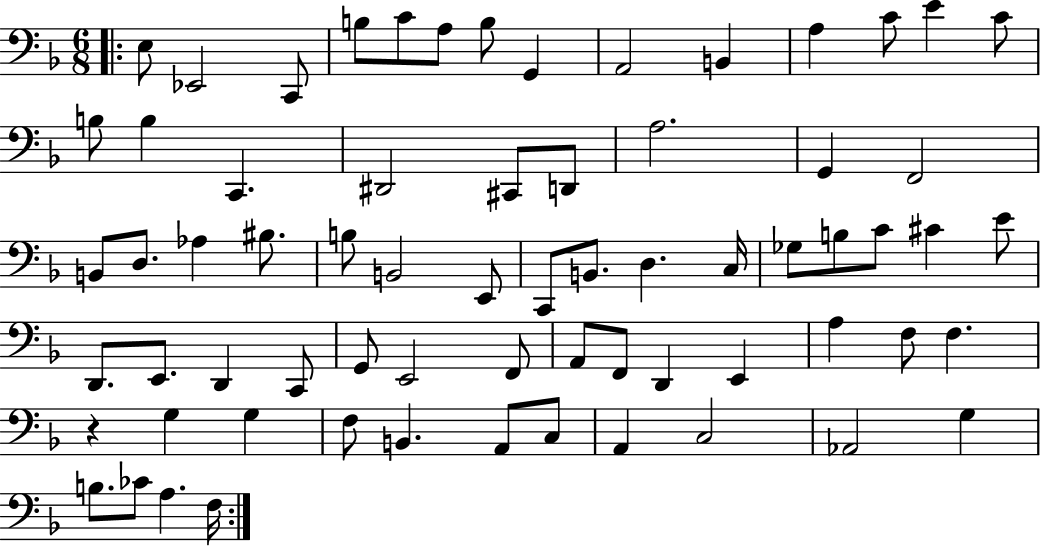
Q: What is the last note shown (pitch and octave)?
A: F3